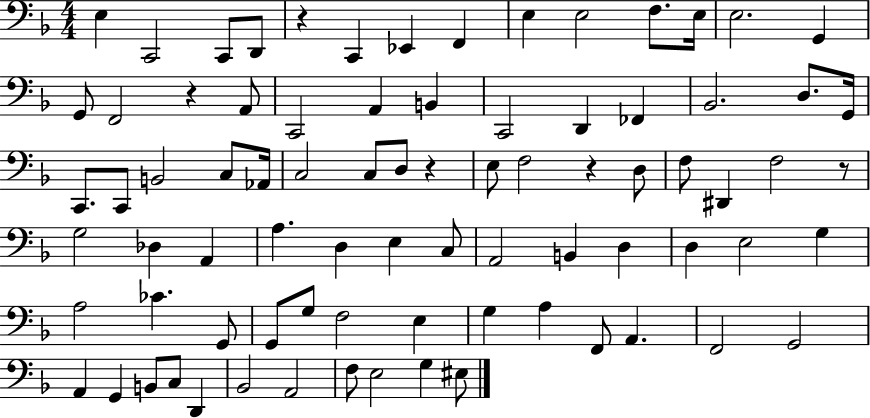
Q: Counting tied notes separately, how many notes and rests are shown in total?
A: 81